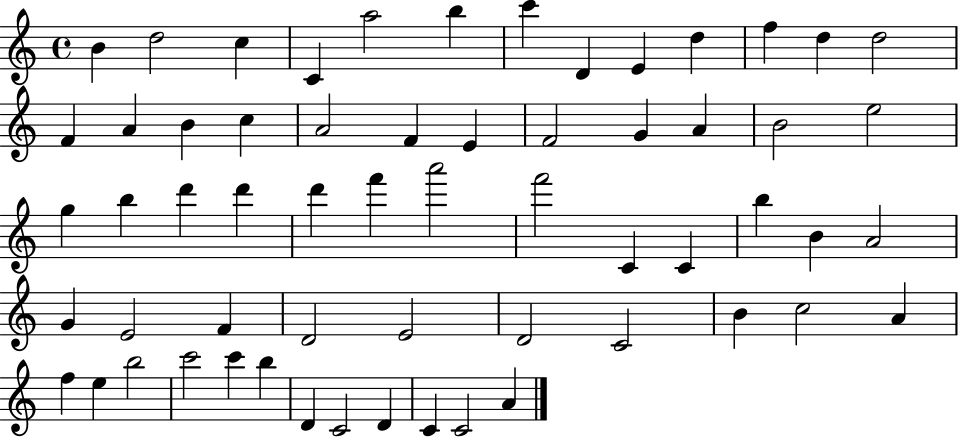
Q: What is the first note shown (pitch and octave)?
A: B4